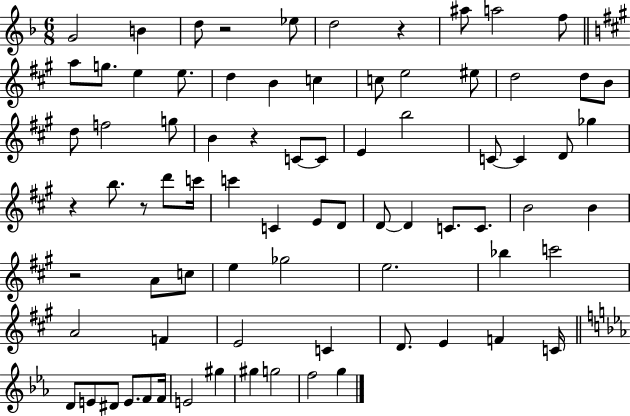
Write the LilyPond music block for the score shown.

{
  \clef treble
  \numericTimeSignature
  \time 6/8
  \key f \major
  g'2 b'4 | d''8 r2 ees''8 | d''2 r4 | ais''8 a''2 f''8 | \break \bar "||" \break \key a \major a''8 g''8. e''4 e''8. | d''4 b'4 c''4 | c''8 e''2 eis''8 | d''2 d''8 b'8 | \break d''8 f''2 g''8 | b'4 r4 c'8~ c'8 | e'4 b''2 | c'8~ c'4 d'8 ges''4 | \break r4 b''8. r8 d'''8 c'''16 | c'''4 c'4 e'8 d'8 | d'8~ d'4 c'8. c'8. | b'2 b'4 | \break r2 a'8 c''8 | e''4 ges''2 | e''2. | bes''4 c'''2 | \break a'2 f'4 | e'2 c'4 | d'8. e'4 f'4 c'16 | \bar "||" \break \key c \minor d'8 e'8 dis'8 e'8. f'8 f'16 | e'2 gis''4 | gis''4 g''2 | f''2 g''4 | \break \bar "|."
}